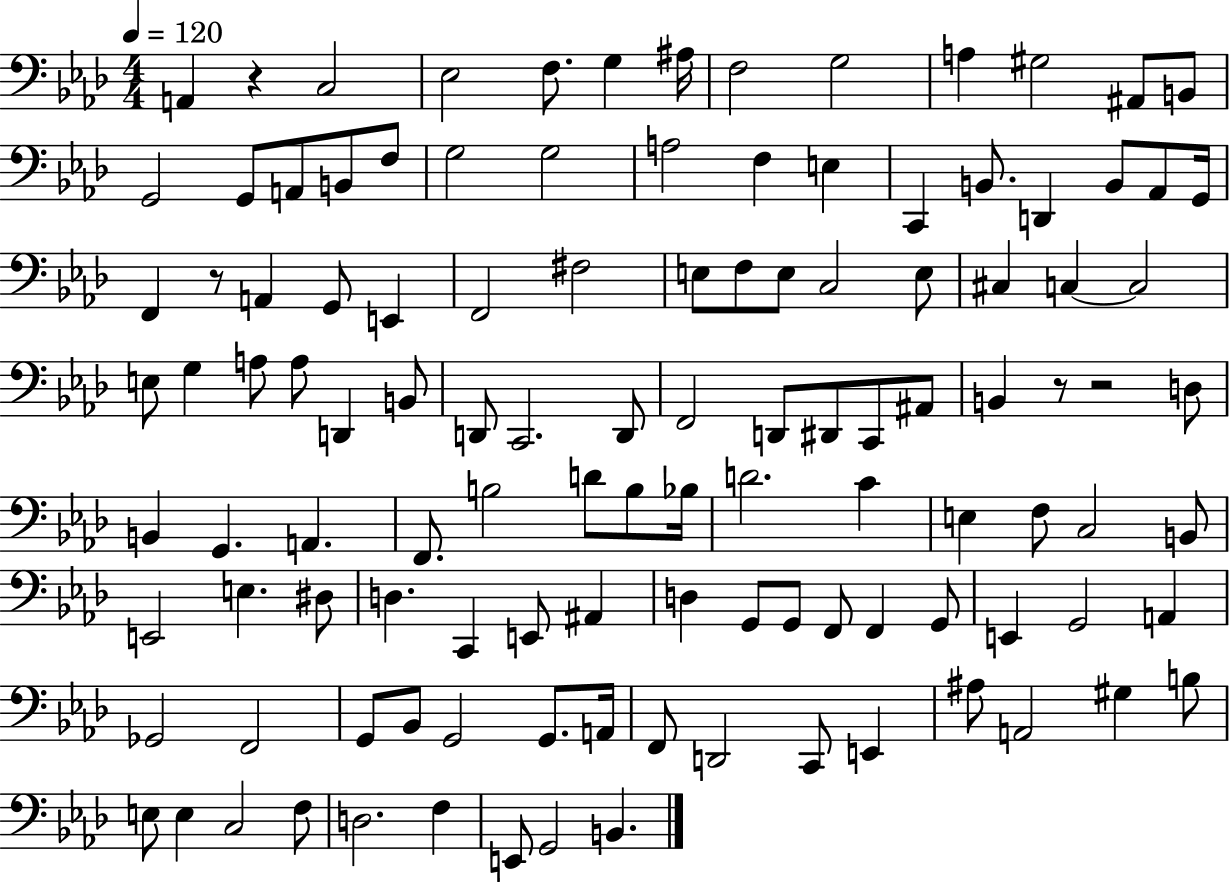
A2/q R/q C3/h Eb3/h F3/e. G3/q A#3/s F3/h G3/h A3/q G#3/h A#2/e B2/e G2/h G2/e A2/e B2/e F3/e G3/h G3/h A3/h F3/q E3/q C2/q B2/e. D2/q B2/e Ab2/e G2/s F2/q R/e A2/q G2/e E2/q F2/h F#3/h E3/e F3/e E3/e C3/h E3/e C#3/q C3/q C3/h E3/e G3/q A3/e A3/e D2/q B2/e D2/e C2/h. D2/e F2/h D2/e D#2/e C2/e A#2/e B2/q R/e R/h D3/e B2/q G2/q. A2/q. F2/e. B3/h D4/e B3/e Bb3/s D4/h. C4/q E3/q F3/e C3/h B2/e E2/h E3/q. D#3/e D3/q. C2/q E2/e A#2/q D3/q G2/e G2/e F2/e F2/q G2/e E2/q G2/h A2/q Gb2/h F2/h G2/e Bb2/e G2/h G2/e. A2/s F2/e D2/h C2/e E2/q A#3/e A2/h G#3/q B3/e E3/e E3/q C3/h F3/e D3/h. F3/q E2/e G2/h B2/q.